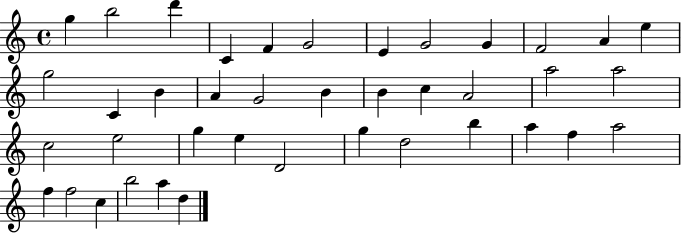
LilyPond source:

{
  \clef treble
  \time 4/4
  \defaultTimeSignature
  \key c \major
  g''4 b''2 d'''4 | c'4 f'4 g'2 | e'4 g'2 g'4 | f'2 a'4 e''4 | \break g''2 c'4 b'4 | a'4 g'2 b'4 | b'4 c''4 a'2 | a''2 a''2 | \break c''2 e''2 | g''4 e''4 d'2 | g''4 d''2 b''4 | a''4 f''4 a''2 | \break f''4 f''2 c''4 | b''2 a''4 d''4 | \bar "|."
}